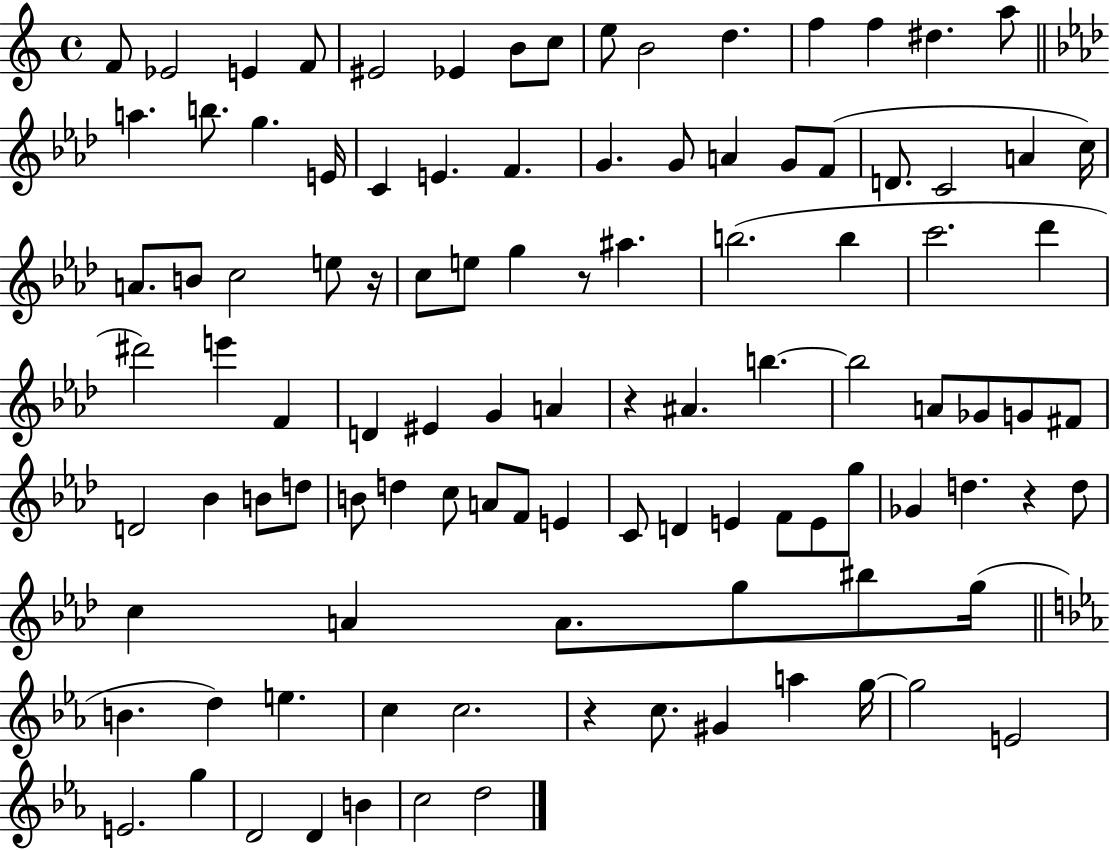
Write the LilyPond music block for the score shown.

{
  \clef treble
  \time 4/4
  \defaultTimeSignature
  \key c \major
  f'8 ees'2 e'4 f'8 | eis'2 ees'4 b'8 c''8 | e''8 b'2 d''4. | f''4 f''4 dis''4. a''8 | \break \bar "||" \break \key aes \major a''4. b''8. g''4. e'16 | c'4 e'4. f'4. | g'4. g'8 a'4 g'8 f'8( | d'8. c'2 a'4 c''16) | \break a'8. b'8 c''2 e''8 r16 | c''8 e''8 g''4 r8 ais''4. | b''2.( b''4 | c'''2. des'''4 | \break dis'''2) e'''4 f'4 | d'4 eis'4 g'4 a'4 | r4 ais'4. b''4.~ | b''2 a'8 ges'8 g'8 fis'8 | \break d'2 bes'4 b'8 d''8 | b'8 d''4 c''8 a'8 f'8 e'4 | c'8 d'4 e'4 f'8 e'8 g''8 | ges'4 d''4. r4 d''8 | \break c''4 a'4 a'8. g''8 bis''8 g''16( | \bar "||" \break \key c \minor b'4. d''4) e''4. | c''4 c''2. | r4 c''8. gis'4 a''4 g''16~ | g''2 e'2 | \break e'2. g''4 | d'2 d'4 b'4 | c''2 d''2 | \bar "|."
}